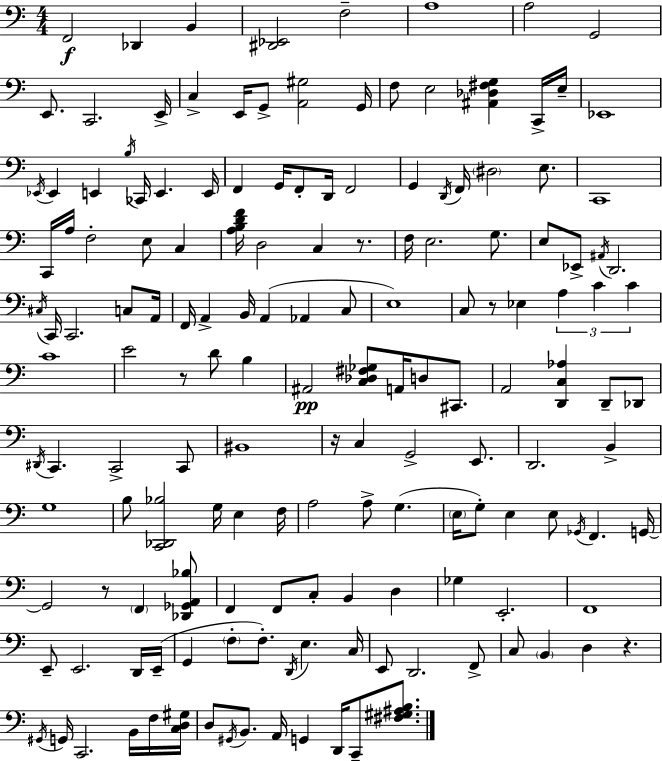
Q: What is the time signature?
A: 4/4